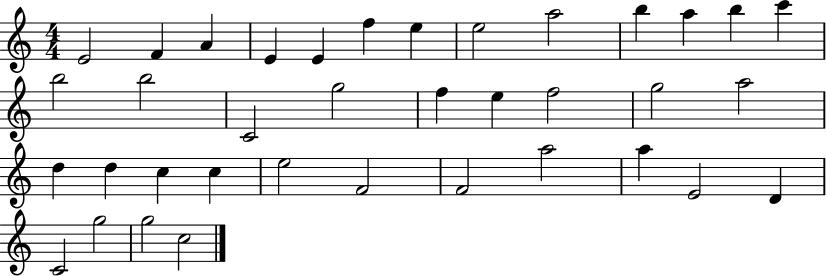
E4/h F4/q A4/q E4/q E4/q F5/q E5/q E5/h A5/h B5/q A5/q B5/q C6/q B5/h B5/h C4/h G5/h F5/q E5/q F5/h G5/h A5/h D5/q D5/q C5/q C5/q E5/h F4/h F4/h A5/h A5/q E4/h D4/q C4/h G5/h G5/h C5/h